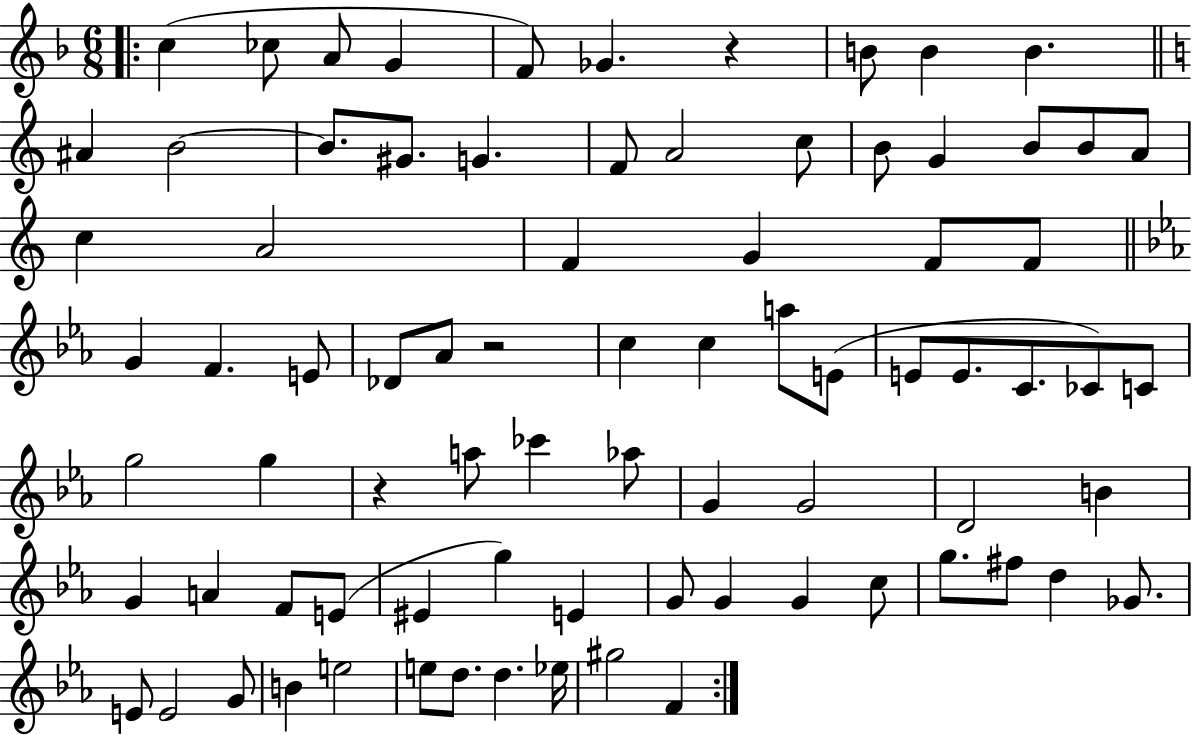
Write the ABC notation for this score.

X:1
T:
M:6/8
L:1/8
K:F
|: (c2 _c A G2 | F) _G3 z2 | =B =B2 =B3 ||
K:Am
^A2 B4- | B3/2 ^G3/2 =G3 | F A4 c | B G2 B B A |
c2 A4 | F2 G2 F F ||
K:Eb
G2 F3 =E | _D A z4 | c2 c2 =a (=E | =E =E3/2 C3/2 _C) =C |
g4 g2 | z2 =a _c'2 _a | G2 G4 | D4 =B2 |
G2 =A2 F (=E | ^E2 g2) =E2 | G G2 G2 c | g3/2 ^f d2 _G3/2 |
=E =E4 G | =B2 =e4 | =e d3/2 d3 _e/2 | ^g4 F2 :|